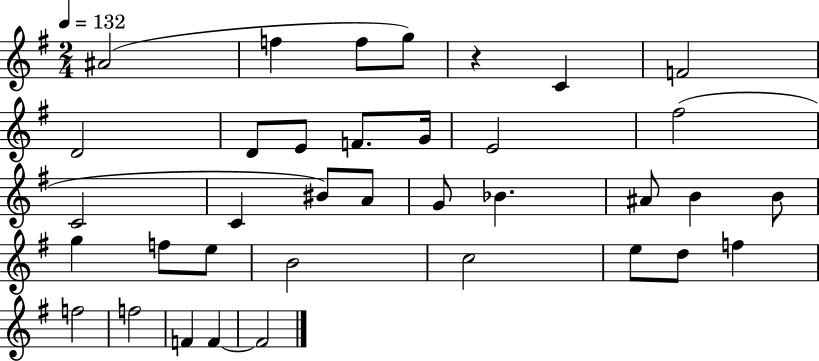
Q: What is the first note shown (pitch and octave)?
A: A#4